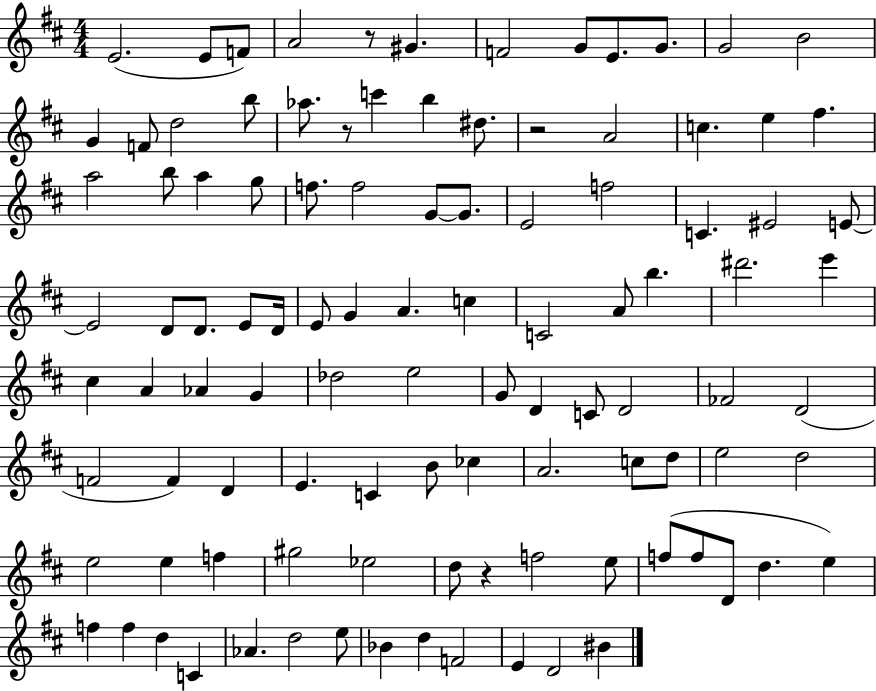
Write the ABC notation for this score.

X:1
T:
M:4/4
L:1/8
K:D
(E6 E =F) | A4 z ^G3 | =F4 G E3/2 G3/2 | G4 B4 |
G2 =F d4 b | _a3/2 z =c'2 b2 ^d3/2 | z4 A4 | =c3 e2 f3 |
a4 b a2 g | =f3/2 =f4 G- G3/2 | E4 =f4 | =C3 ^E4 =E- |
E4 D D3/2 E D/2 | E G2 A3 =c2 | =C4 A b3 | ^d'6 e'2 |
c2 A2 _A2 G2 | _d4 e4 | G D2 =C D4 | _F4 (D4 |
=F4 =F2) D2 | E3 =C2 B _c2 | A6 =c d | e4 d4 |
e4 e2 =f2 | ^g4 _e4 | d z2 =f4 e | (=f =f D d3 e2) |
=f2 =f2 d2 =C2 | _A3 d4 e | _B2 d2 =F4 | E2 D4 ^B2 |]